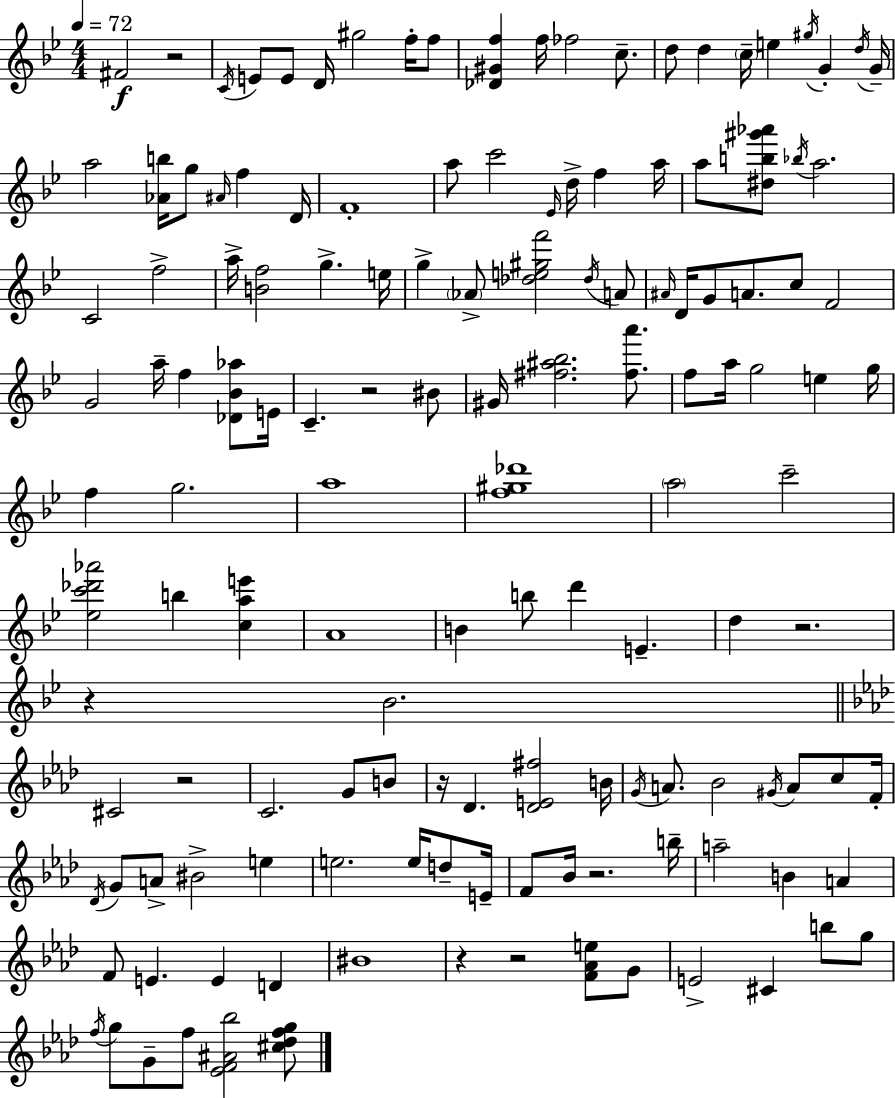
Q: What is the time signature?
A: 4/4